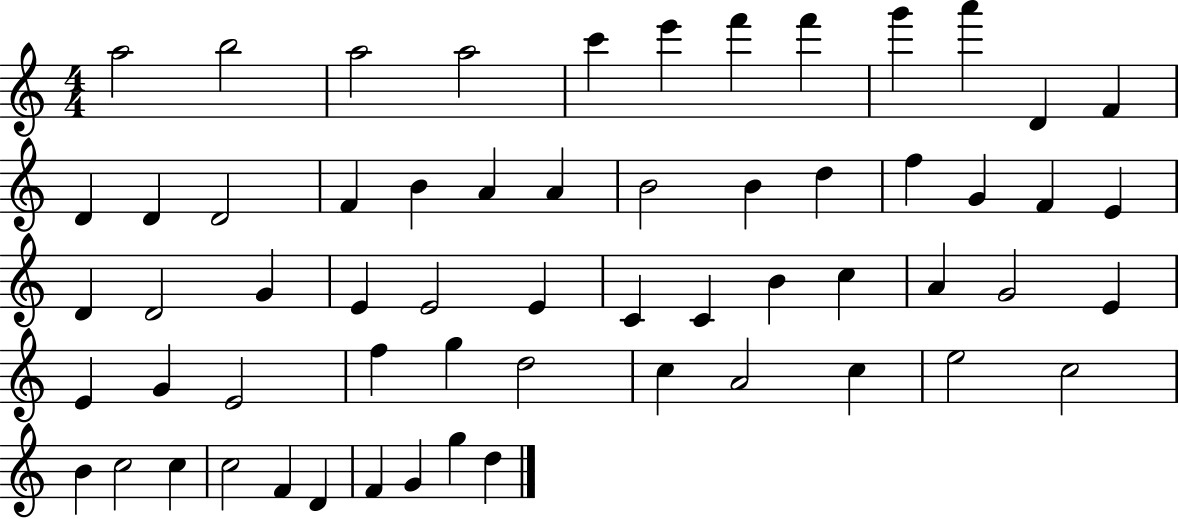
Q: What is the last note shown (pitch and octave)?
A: D5